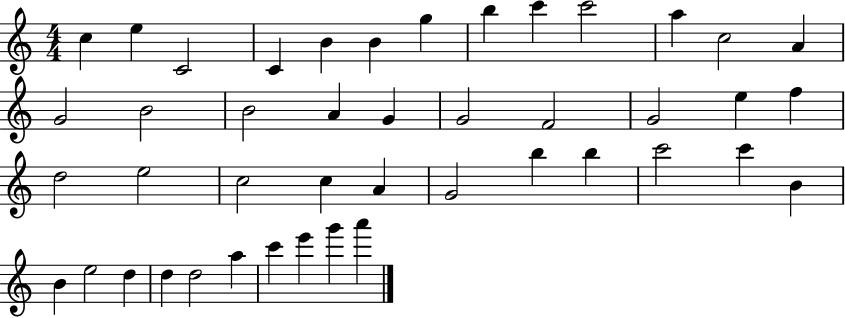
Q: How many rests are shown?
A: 0